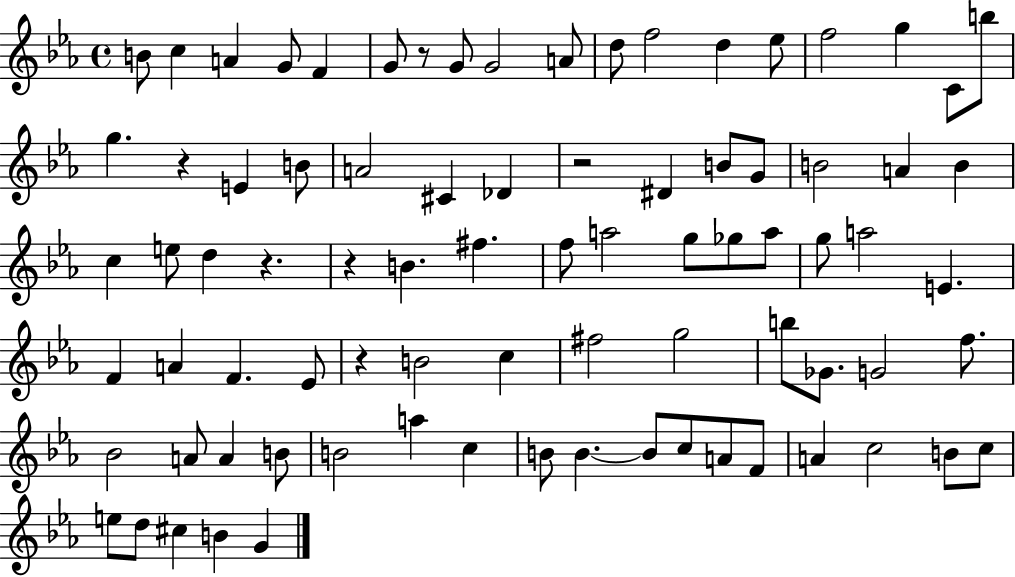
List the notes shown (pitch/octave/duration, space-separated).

B4/e C5/q A4/q G4/e F4/q G4/e R/e G4/e G4/h A4/e D5/e F5/h D5/q Eb5/e F5/h G5/q C4/e B5/e G5/q. R/q E4/q B4/e A4/h C#4/q Db4/q R/h D#4/q B4/e G4/e B4/h A4/q B4/q C5/q E5/e D5/q R/q. R/q B4/q. F#5/q. F5/e A5/h G5/e Gb5/e A5/e G5/e A5/h E4/q. F4/q A4/q F4/q. Eb4/e R/q B4/h C5/q F#5/h G5/h B5/e Gb4/e. G4/h F5/e. Bb4/h A4/e A4/q B4/e B4/h A5/q C5/q B4/e B4/q. B4/e C5/e A4/e F4/e A4/q C5/h B4/e C5/e E5/e D5/e C#5/q B4/q G4/q